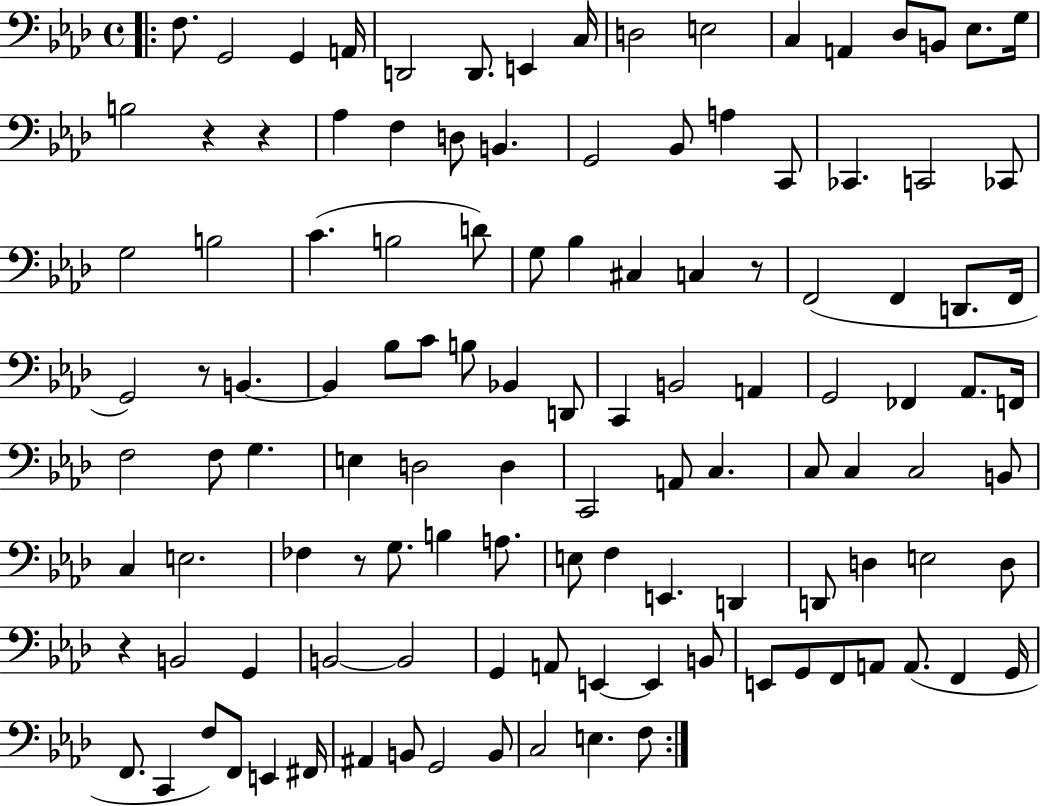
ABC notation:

X:1
T:
M:C
L:1/8
K:Ab clef=bass
|: F,3/2 G,,4 G,,2 =A,,/2 | =D,,4 =D,,3/2 =E,,2 C,/2 | =D,4 =E,4 | C,2 =A,,2 D, =B,, E,3/2 G,/2 |
=B,4 z2 z2 | A,2 F,2 =D, =B,,3 | G,,4 B,, =A,2 C,, | _C,,3 =C,,4 _C,, |
G,4 =B,4 | (C3 =B,4 =D) | G, B,2 ^C,2 =C,2 z | (F,,4 F,,2 =D,,3/2 F,,/2 |
G,,4) z =B,,3- | =B,,2 _B, C =B, _B,,2 =D,, | C,,2 =B,,4 =A,,2 | G,,4 _F,,2 A,,3/2 =F,,/2 |
F,4 F, G,3 | =E,2 =D,4 =D,2 | C,,4 =A,, C,3 | C, C,2 C,4 =B,, |
C,2 =E,6 | _F,2 z G,3/2 =B,2 =A,3/2 | =E, F,2 =E,,3 =D,,2 | =D,, =D,2 =E,4 =D, |
z2 =B,,4 G,,2 | =B,,4- =B,,4 | G,,2 =A,, =E,,2- =E,,2 =B,, | =E,, G,, F,, =A,, (=A,,3/2 F,,2 G,,/2 |
F,,3/2 C,,2 F,) F,, =E,,2 ^F,,/2 | ^A,,2 =B,, G,,4 =B,, | C,4 =E,3 F, :|